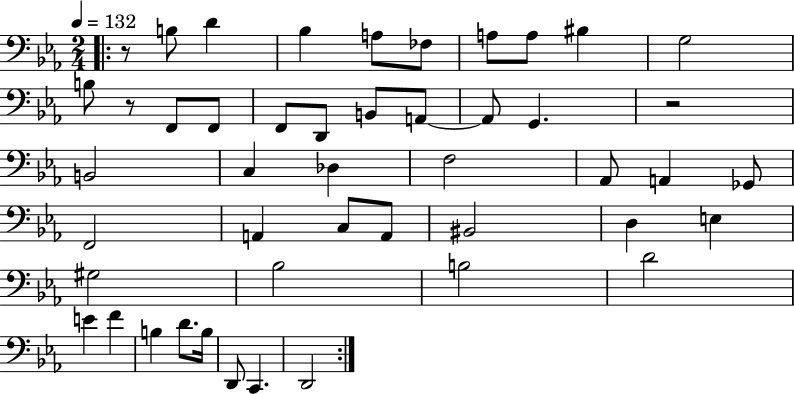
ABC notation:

X:1
T:
M:2/4
L:1/8
Q:1/4=132
K:Eb clef=bass
|: z =B, D2 | B,2 =A, _F, | =A, =A, ^B,2 | G,4 |
=B, z F,, F,, | F,, D,, =B,, =A,,- | =A,, G,,3 | z4 |
=B,,4 | C,2 _D,2 | F,4 | A,, =A,,2 _G,, |
F,,4 | =A,,2 C, =A,, | ^B,,4 | D,2 =E,2 |
^G,4 | B,4 | =B,4 | D4 |
=E2 F2 | =B,2 D3/2 =B,/2 | D,, C,,3 | D,,4 :|